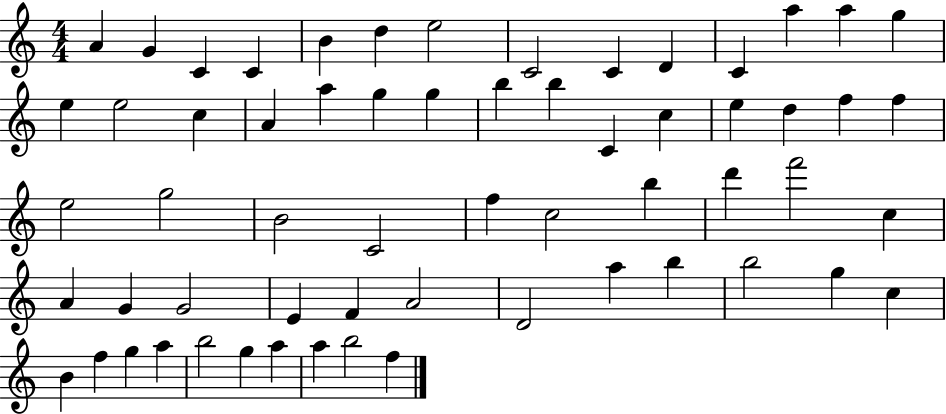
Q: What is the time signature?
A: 4/4